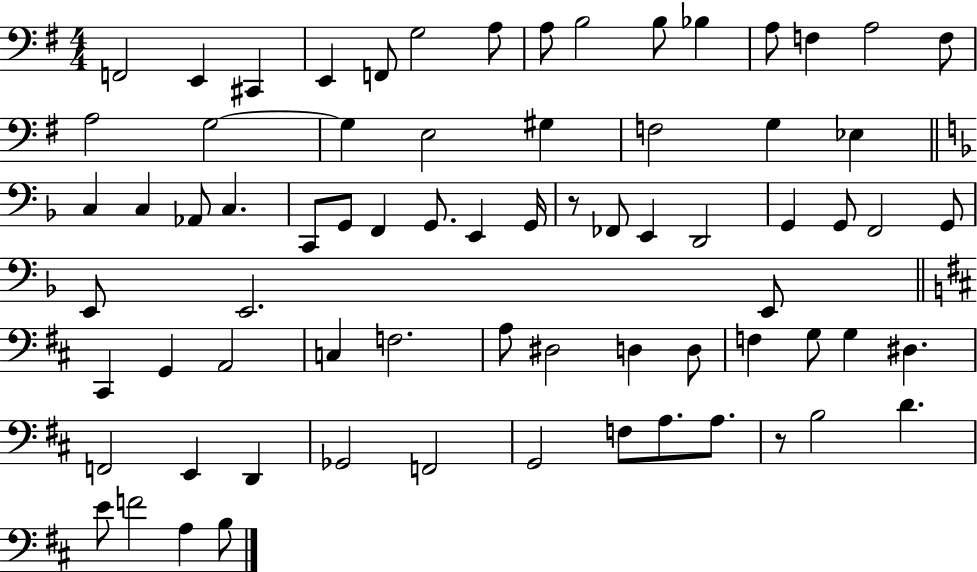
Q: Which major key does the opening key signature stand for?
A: G major